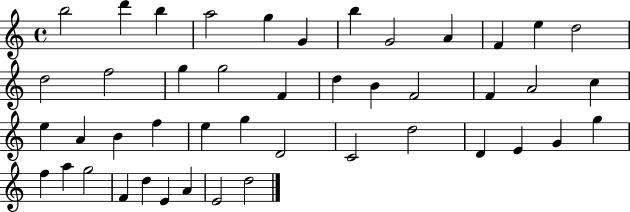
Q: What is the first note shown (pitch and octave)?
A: B5